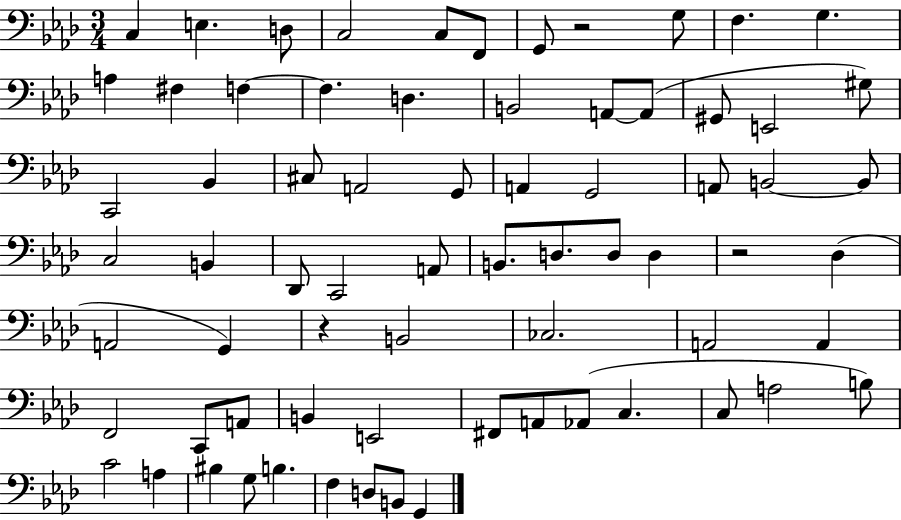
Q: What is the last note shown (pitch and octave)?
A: G2